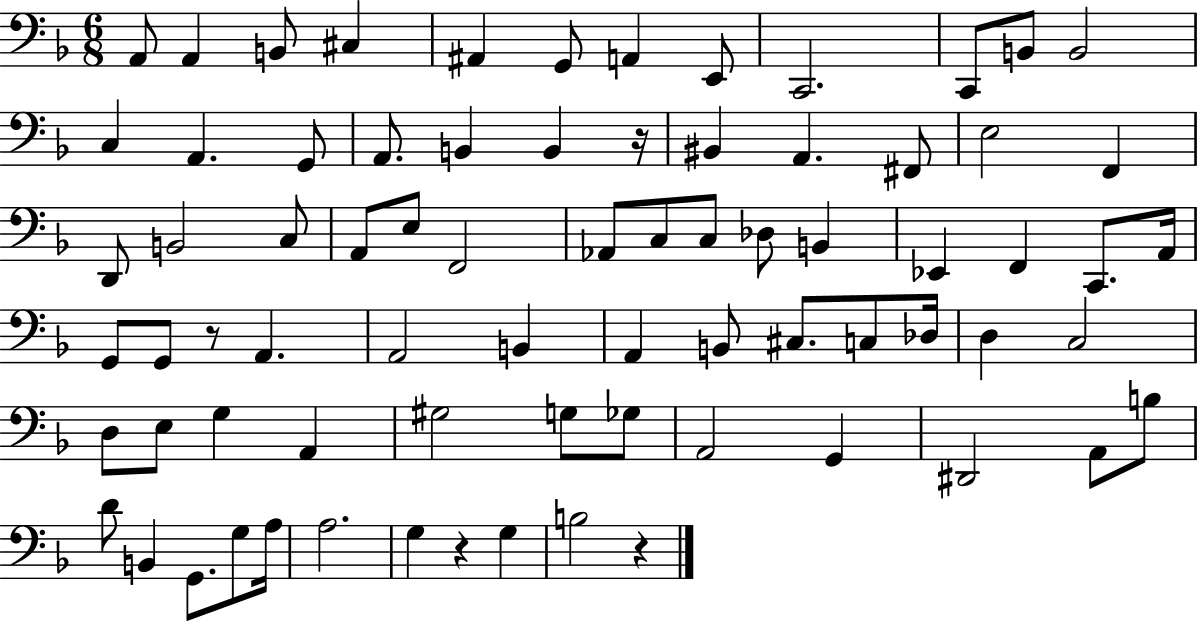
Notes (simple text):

A2/e A2/q B2/e C#3/q A#2/q G2/e A2/q E2/e C2/h. C2/e B2/e B2/h C3/q A2/q. G2/e A2/e. B2/q B2/q R/s B#2/q A2/q. F#2/e E3/h F2/q D2/e B2/h C3/e A2/e E3/e F2/h Ab2/e C3/e C3/e Db3/e B2/q Eb2/q F2/q C2/e. A2/s G2/e G2/e R/e A2/q. A2/h B2/q A2/q B2/e C#3/e. C3/e Db3/s D3/q C3/h D3/e E3/e G3/q A2/q G#3/h G3/e Gb3/e A2/h G2/q D#2/h A2/e B3/e D4/e B2/q G2/e. G3/e A3/s A3/h. G3/q R/q G3/q B3/h R/q